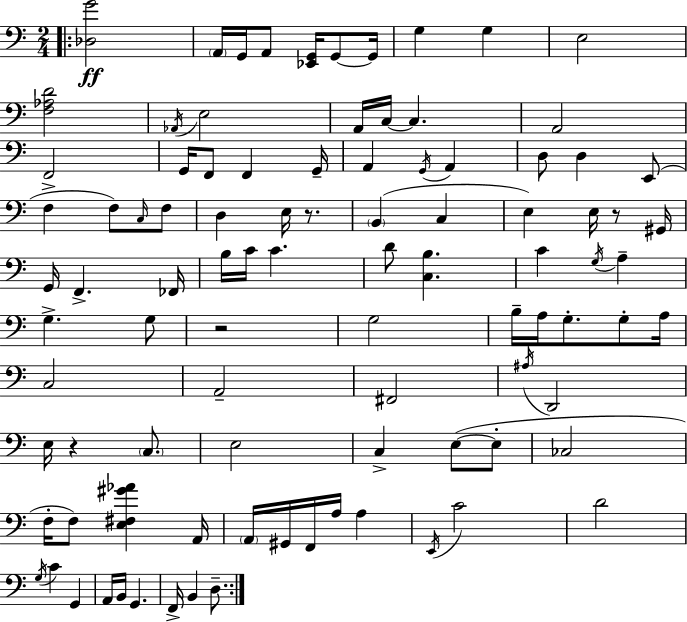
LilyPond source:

{
  \clef bass
  \numericTimeSignature
  \time 2/4
  \key a \minor
  \repeat volta 2 { \bar ".|:" <des g'>2\ff | \parenthesize a,16 g,16 a,8 <ees, g,>16 g,8~ g,16 | g4 g4 | e2 | \break <f aes d'>2 | \acciaccatura { aes,16 } e2 | a,16 c16~ c4. | a,2 | \break f,2 | g,16 f,8 f,4 g,16-- | a,4 \acciaccatura { g,16 } a,4 | d8 d4 e,8( | \break f4-> f8) \grace { c16 } f8 | d4 e16 r8. | \parenthesize b,4( c4 | e4) e16 r8 gis,16 | \break g,16 f,4.-> fes,16 | b16 c'16 c'4. | d'8 <c b>4. | c'4 \acciaccatura { g16 } a4-- | \break g4.-> g8 | r2 | g2 | b16-- a16 g8.-. g8-. a16 | \break c2 | a,2-- | fis,2 | \acciaccatura { ais16 } d,2 | \break e16 r4 \parenthesize c8. | e2 | c4-> e8~( e8-. | ces2 | \break f16-. f8) <e fis gis' aes'>4 a,16 | \parenthesize a,16 gis,16 f,16 a16 a4 | \acciaccatura { e,16 } c'2 | d'2 | \break \acciaccatura { g16 } c'4 g,4 | a,16 b,16 g,4. | f,16-> b,4 d8.-- | }
}